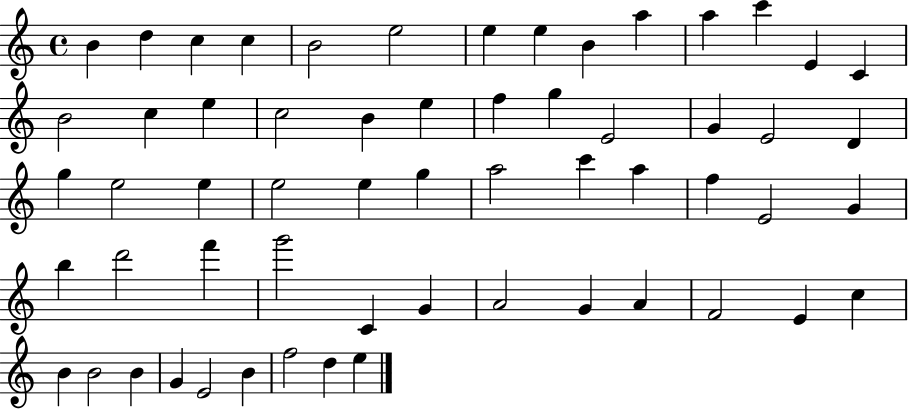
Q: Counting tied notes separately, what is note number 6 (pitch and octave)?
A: E5